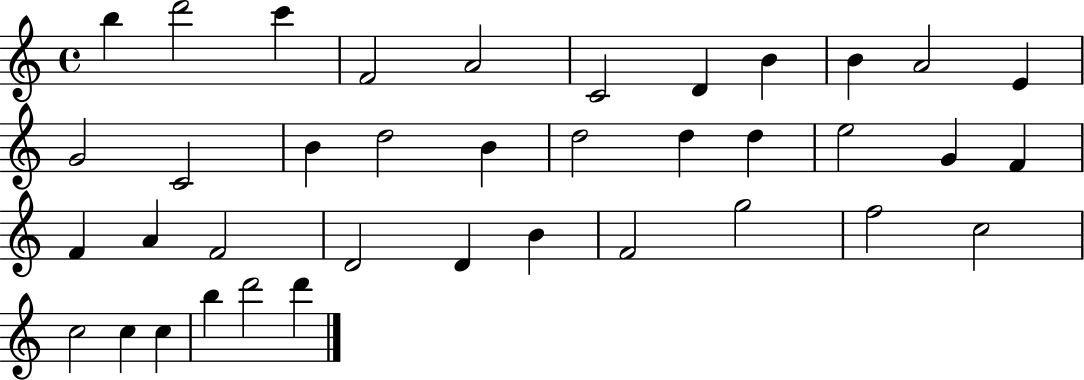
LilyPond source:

{
  \clef treble
  \time 4/4
  \defaultTimeSignature
  \key c \major
  b''4 d'''2 c'''4 | f'2 a'2 | c'2 d'4 b'4 | b'4 a'2 e'4 | \break g'2 c'2 | b'4 d''2 b'4 | d''2 d''4 d''4 | e''2 g'4 f'4 | \break f'4 a'4 f'2 | d'2 d'4 b'4 | f'2 g''2 | f''2 c''2 | \break c''2 c''4 c''4 | b''4 d'''2 d'''4 | \bar "|."
}